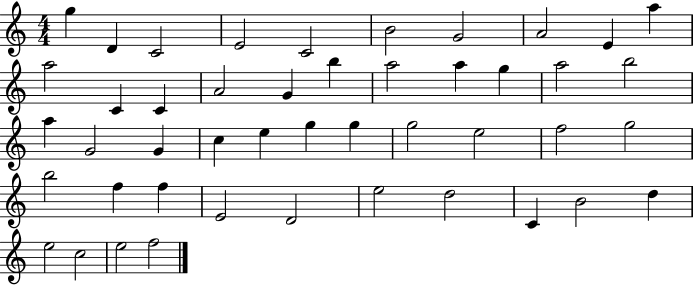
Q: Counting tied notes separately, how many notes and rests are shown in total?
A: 46